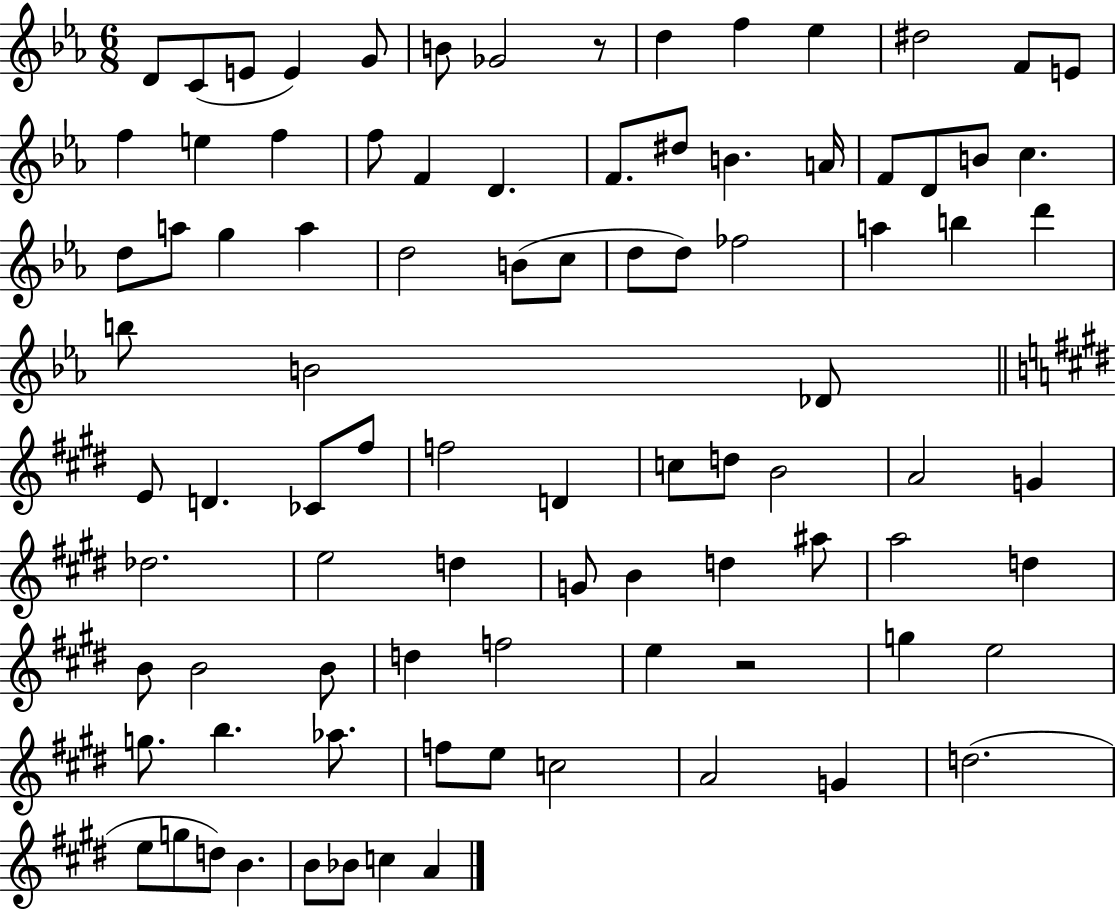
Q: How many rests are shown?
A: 2